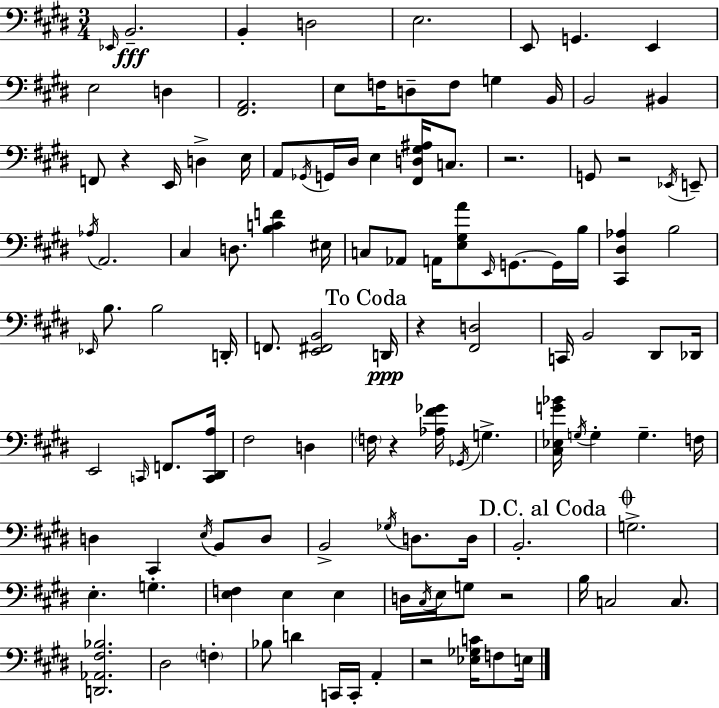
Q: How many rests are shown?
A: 7